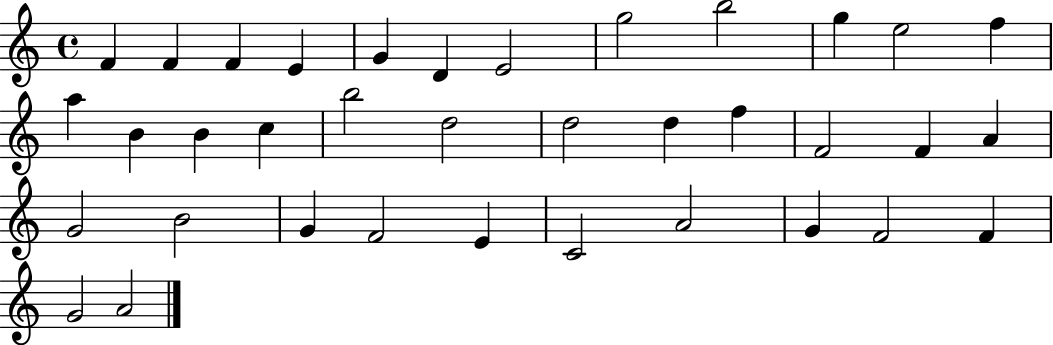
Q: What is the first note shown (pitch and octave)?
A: F4